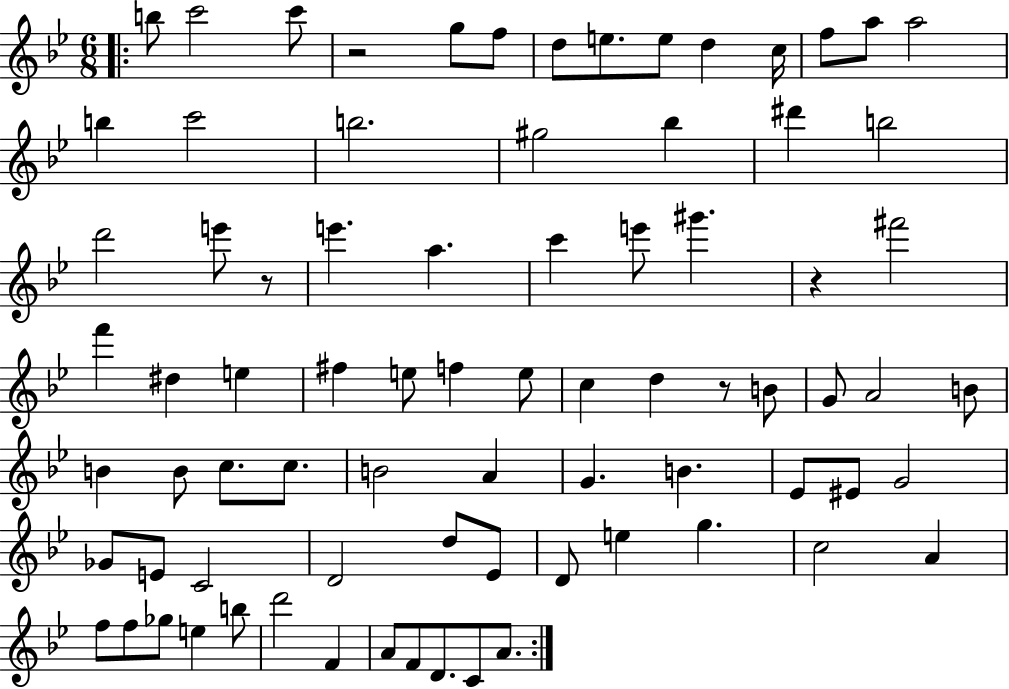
B5/e C6/h C6/e R/h G5/e F5/e D5/e E5/e. E5/e D5/q C5/s F5/e A5/e A5/h B5/q C6/h B5/h. G#5/h Bb5/q D#6/q B5/h D6/h E6/e R/e E6/q. A5/q. C6/q E6/e G#6/q. R/q F#6/h F6/q D#5/q E5/q F#5/q E5/e F5/q E5/e C5/q D5/q R/e B4/e G4/e A4/h B4/e B4/q B4/e C5/e. C5/e. B4/h A4/q G4/q. B4/q. Eb4/e E#4/e G4/h Gb4/e E4/e C4/h D4/h D5/e Eb4/e D4/e E5/q G5/q. C5/h A4/q F5/e F5/e Gb5/e E5/q B5/e D6/h F4/q A4/e F4/e D4/e. C4/e A4/e.